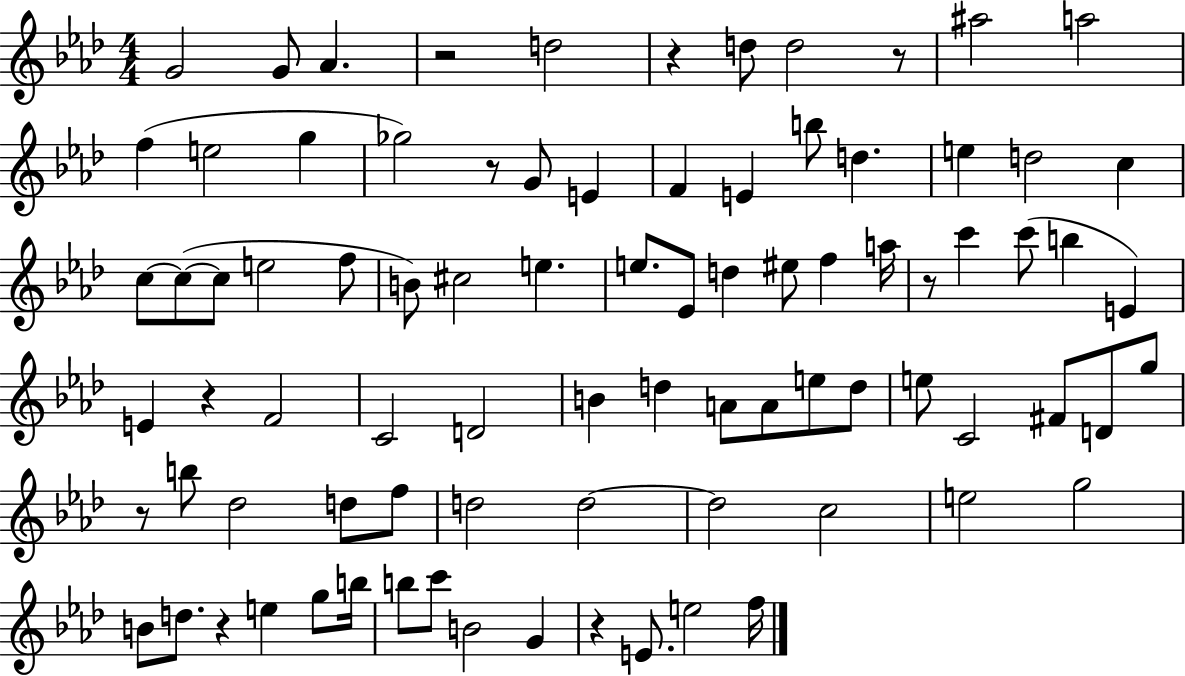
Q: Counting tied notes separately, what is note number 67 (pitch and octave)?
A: E5